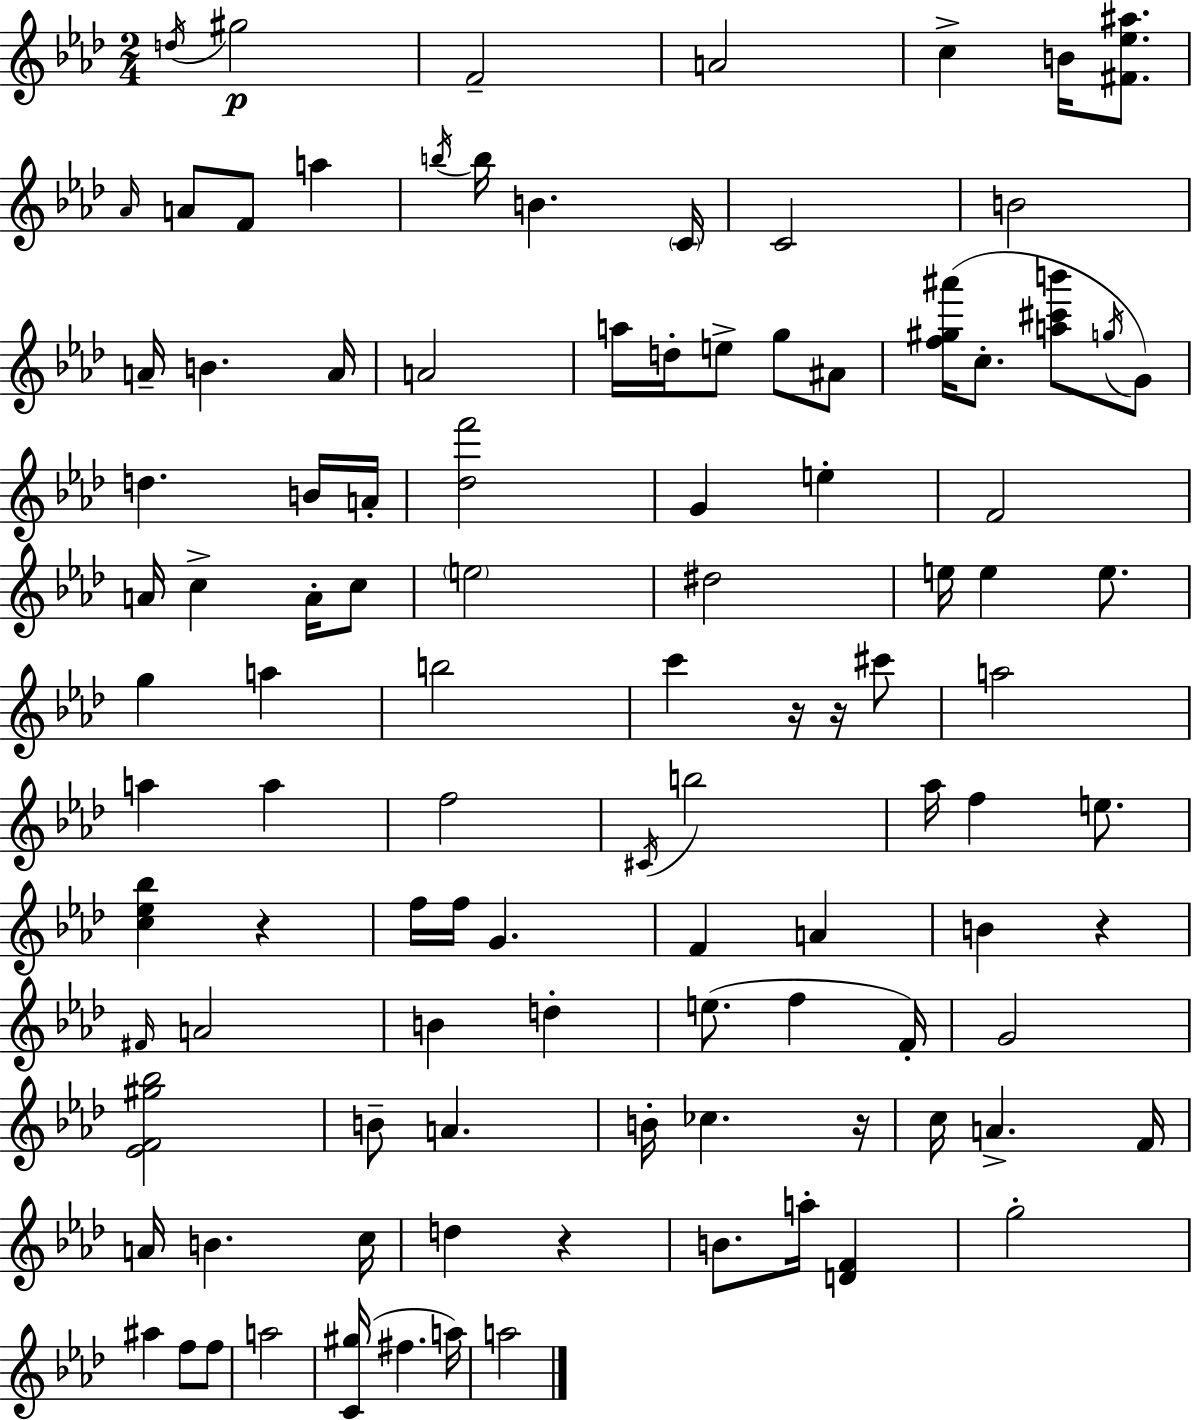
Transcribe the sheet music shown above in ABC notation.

X:1
T:
M:2/4
L:1/8
K:Fm
{/=d/2} !p!^g4 | !tenuto!F4 | =A4 | !accent!c2 =B/2 [^Fe^a]3/2 |
{A/2} =A F =a2 | {/=b/2} =b/2 =B3 C/2 | C4 | =B4 |
!tenuto!=A/2 =B3 =A/2 | =A4 | =a/2 .=d/2 !accent!=e g ^A | ([f^g^a']/2 .c3/2 [=a^c'=b'] {/=g/2} =G) |
=d3 =B/2 .=A/2 | [df']4 | G2 .=e2 | F4 |
=A/2 !accent!c2 .=A/2 c | =e4 | ^d4 | =e/2 =e2 =e3/2 |
g2 =a2 | =b4 | c'2 z/2 z/2 ^c' | =a4 |
=a2 =a2 | f4 | {/^C/2} =b4 | a/2 f2 =e3/2 |
[ceb]2 z2 | f/2 f/2 G3 | F2 =A2 | =B2 z2 |
{^F/2} =A4 | =B2 .=d2 | (=e3/2 f2 .F/2) | G4 |
[EF^gb]4 | !tenuto!=B =A3 | .=B/2 _c3 z/2 | c/2 !accent!=A3 F/2 |
=A/2 =B3 c/2 | =d2 z2 | =B3/2 .=a/2 [=DF]2 | .g4 |
^a2 f f | =a4 | ([C^g]/2 ^f3 =a/2) | =a4 |]